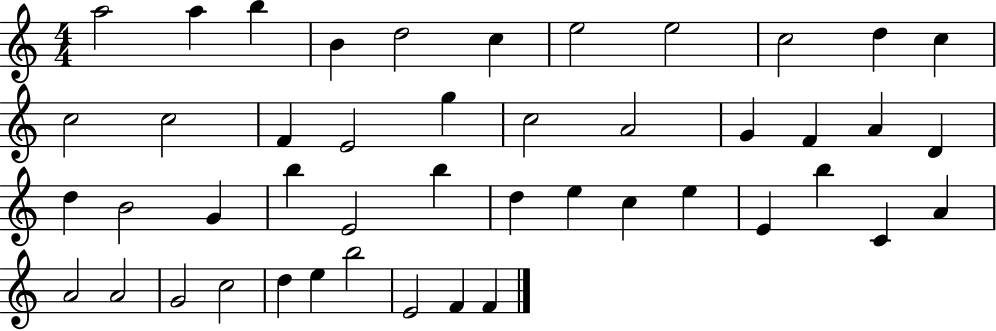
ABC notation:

X:1
T:
M:4/4
L:1/8
K:C
a4 a2 b2 | B2 d4 c2 | e4 e4 | c4 d2 c2 |
c4 c4 | F2 E4 g2 | c4 A4 | G2 F2 A2 D2 |
d2 B4 G2 | b2 E4 b2 | d2 e2 c2 e2 | E2 b2 C2 A2 |
A4 A4 | G4 c4 | d2 e2 b4 | E4 F2 F2 |]